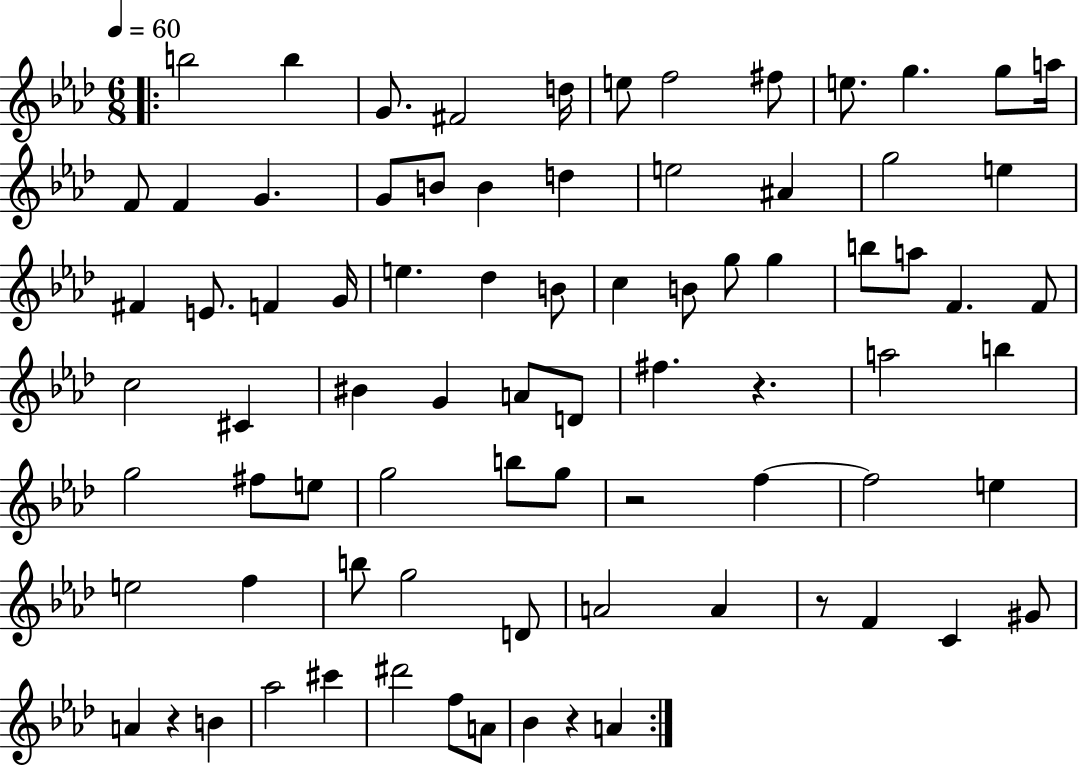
B5/h B5/q G4/e. F#4/h D5/s E5/e F5/h F#5/e E5/e. G5/q. G5/e A5/s F4/e F4/q G4/q. G4/e B4/e B4/q D5/q E5/h A#4/q G5/h E5/q F#4/q E4/e. F4/q G4/s E5/q. Db5/q B4/e C5/q B4/e G5/e G5/q B5/e A5/e F4/q. F4/e C5/h C#4/q B#4/q G4/q A4/e D4/e F#5/q. R/q. A5/h B5/q G5/h F#5/e E5/e G5/h B5/e G5/e R/h F5/q F5/h E5/q E5/h F5/q B5/e G5/h D4/e A4/h A4/q R/e F4/q C4/q G#4/e A4/q R/q B4/q Ab5/h C#6/q D#6/h F5/e A4/e Bb4/q R/q A4/q